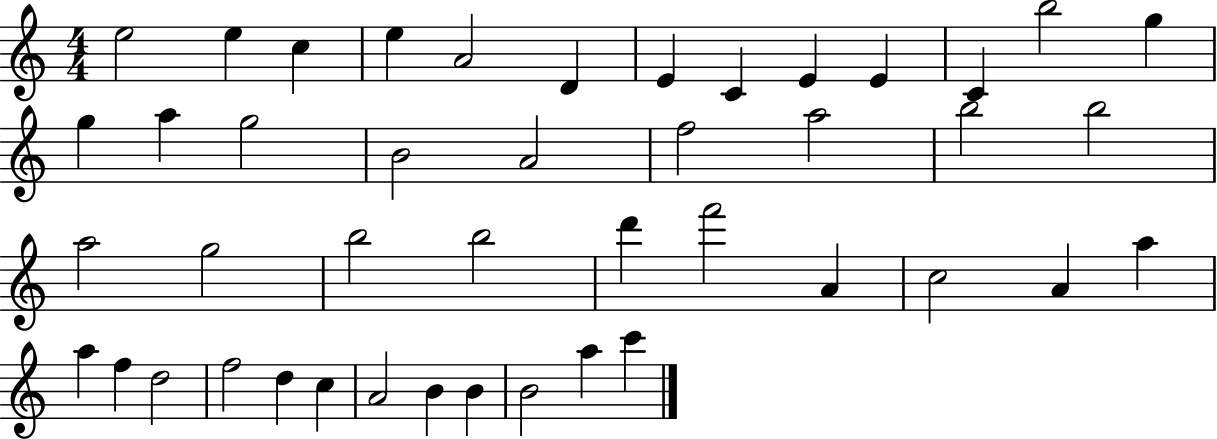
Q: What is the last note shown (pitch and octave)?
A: C6